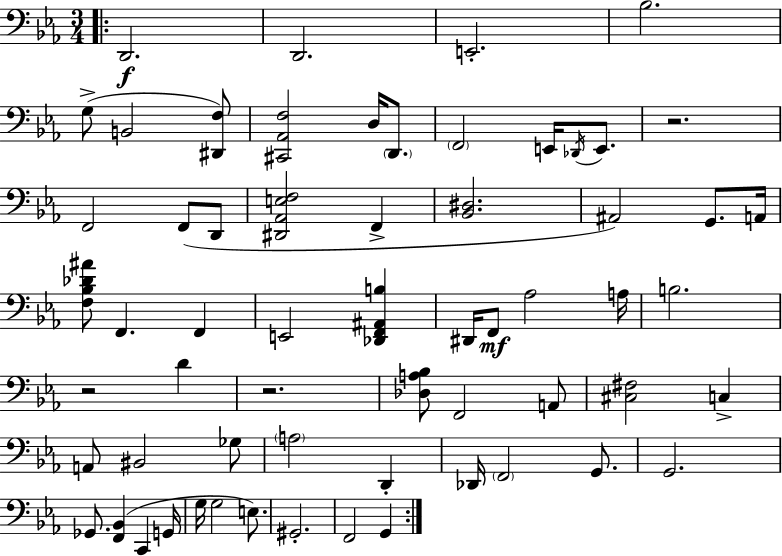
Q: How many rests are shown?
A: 3